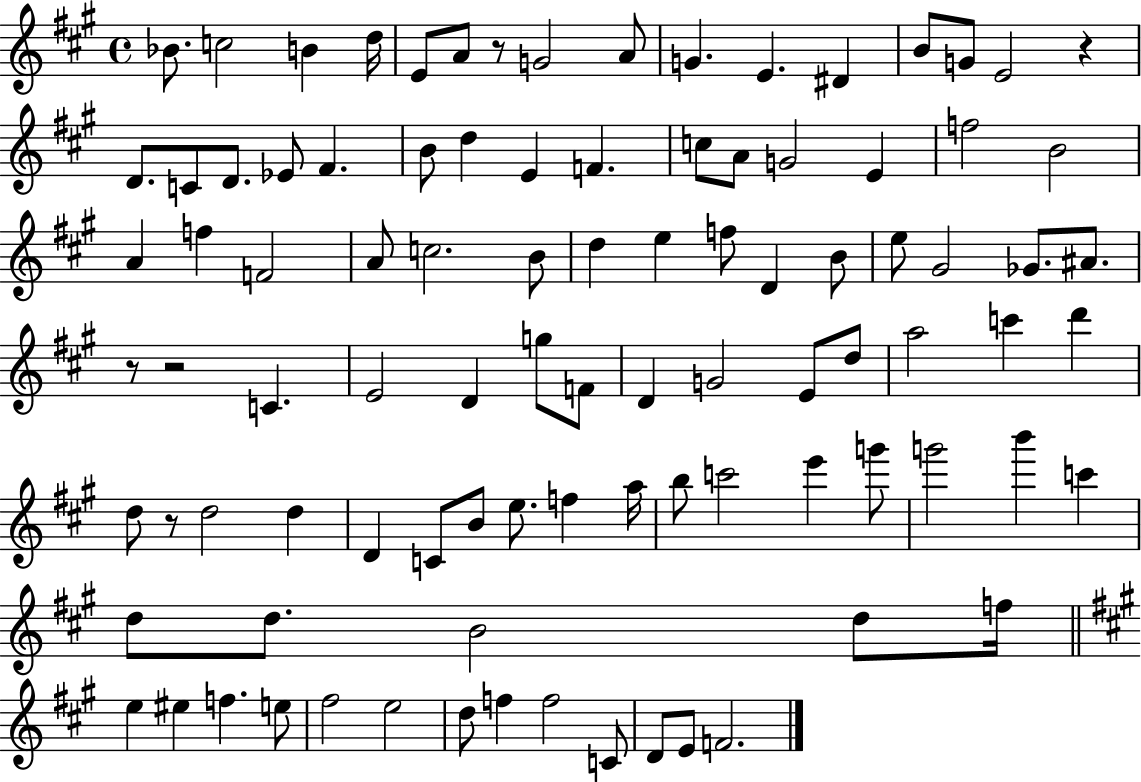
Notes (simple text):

Bb4/e. C5/h B4/q D5/s E4/e A4/e R/e G4/h A4/e G4/q. E4/q. D#4/q B4/e G4/e E4/h R/q D4/e. C4/e D4/e. Eb4/e F#4/q. B4/e D5/q E4/q F4/q. C5/e A4/e G4/h E4/q F5/h B4/h A4/q F5/q F4/h A4/e C5/h. B4/e D5/q E5/q F5/e D4/q B4/e E5/e G#4/h Gb4/e. A#4/e. R/e R/h C4/q. E4/h D4/q G5/e F4/e D4/q G4/h E4/e D5/e A5/h C6/q D6/q D5/e R/e D5/h D5/q D4/q C4/e B4/e E5/e. F5/q A5/s B5/e C6/h E6/q G6/e G6/h B6/q C6/q D5/e D5/e. B4/h D5/e F5/s E5/q E#5/q F5/q. E5/e F#5/h E5/h D5/e F5/q F5/h C4/e D4/e E4/e F4/h.